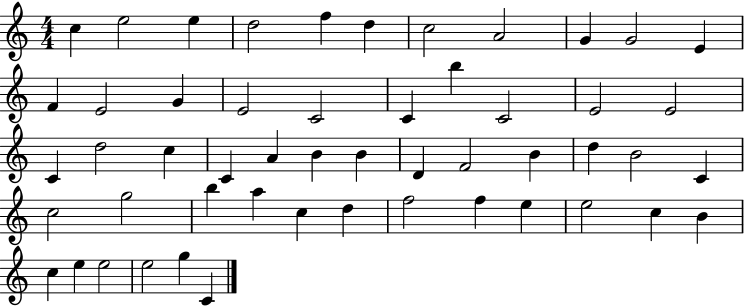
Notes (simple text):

C5/q E5/h E5/q D5/h F5/q D5/q C5/h A4/h G4/q G4/h E4/q F4/q E4/h G4/q E4/h C4/h C4/q B5/q C4/h E4/h E4/h C4/q D5/h C5/q C4/q A4/q B4/q B4/q D4/q F4/h B4/q D5/q B4/h C4/q C5/h G5/h B5/q A5/q C5/q D5/q F5/h F5/q E5/q E5/h C5/q B4/q C5/q E5/q E5/h E5/h G5/q C4/q